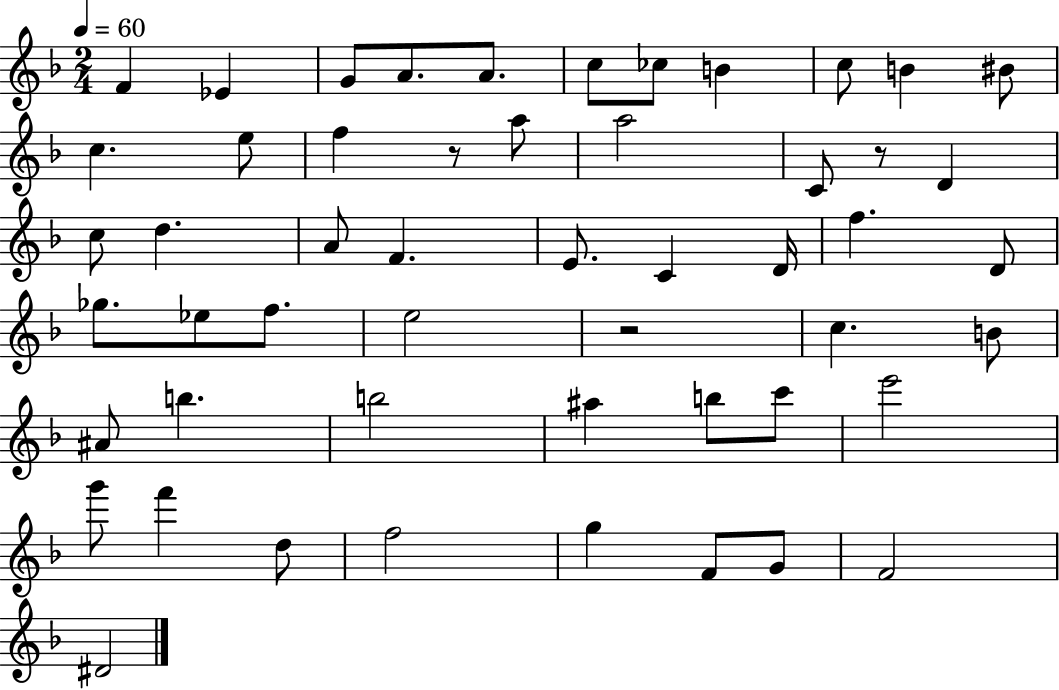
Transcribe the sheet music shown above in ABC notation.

X:1
T:
M:2/4
L:1/8
Q:1/4=60
K:F
F2 _E2 | G A3/2 A3/2 | c _c =B2 | c =B2 ^B |
c3 e | f2 z a | a4 | C z D2 |
c d3 | A F3 | E3/2 C2 D/2 | f3 D |
_g3/2 _e f3/2 | e4 | z4 | c3 =B |
^A =b3 | =b4 | ^a2 =b c' | e'4 |
g' f'2 d | f4 | g2 F G | F4 |
^D4 |]